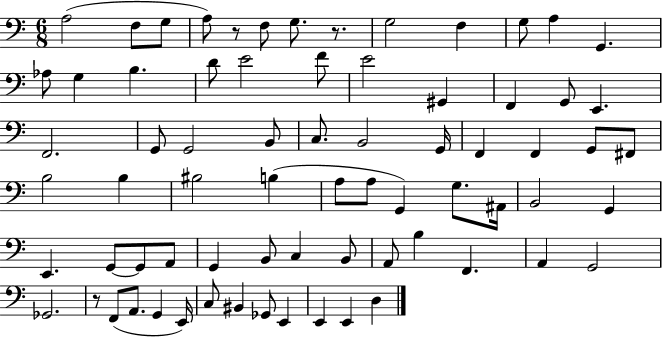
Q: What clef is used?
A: bass